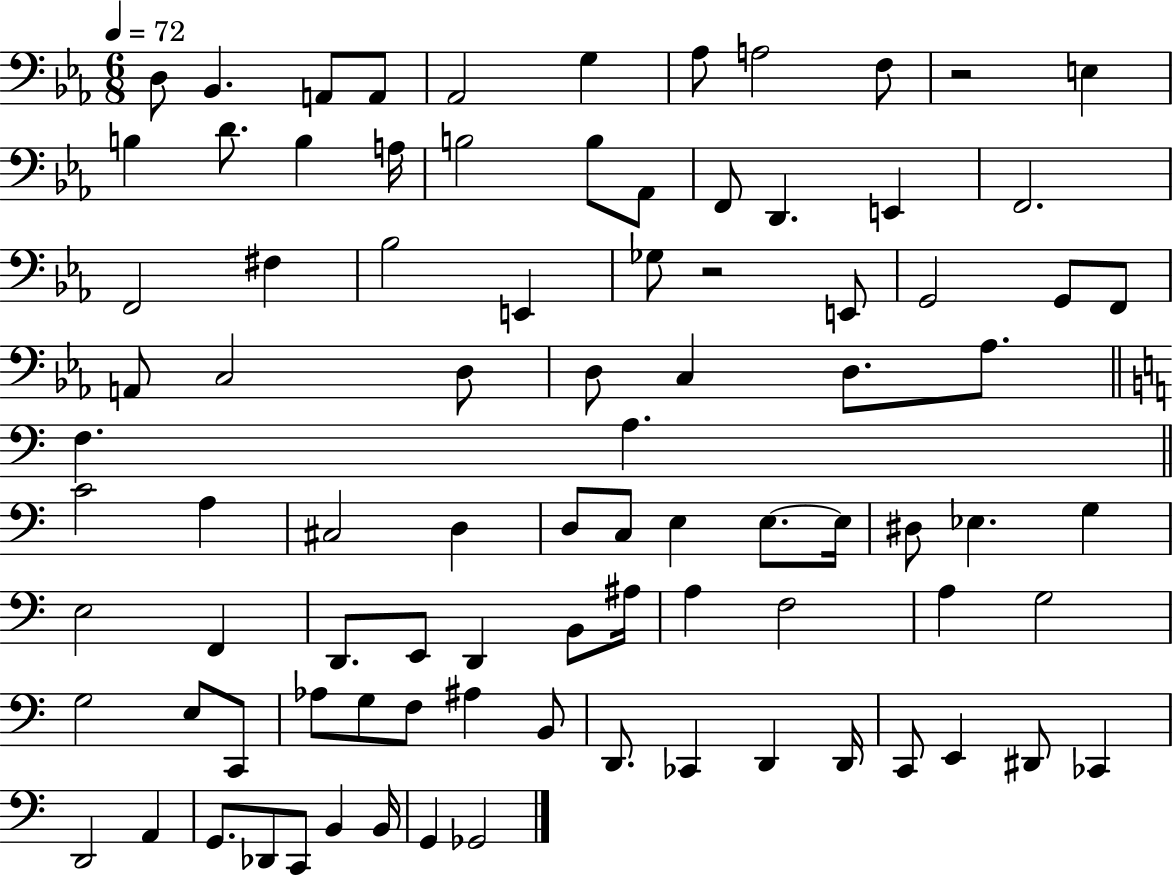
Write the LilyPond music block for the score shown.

{
  \clef bass
  \numericTimeSignature
  \time 6/8
  \key ees \major
  \tempo 4 = 72
  d8 bes,4. a,8 a,8 | aes,2 g4 | aes8 a2 f8 | r2 e4 | \break b4 d'8. b4 a16 | b2 b8 aes,8 | f,8 d,4. e,4 | f,2. | \break f,2 fis4 | bes2 e,4 | ges8 r2 e,8 | g,2 g,8 f,8 | \break a,8 c2 d8 | d8 c4 d8. aes8. | \bar "||" \break \key c \major f4. a4. | \bar "||" \break \key c \major c'2 a4 | cis2 d4 | d8 c8 e4 e8.~ e16 | dis8 ees4. g4 | \break e2 f,4 | d,8. e,8 d,4 b,8 ais16 | a4 f2 | a4 g2 | \break g2 e8 c,8 | aes8 g8 f8 ais4 b,8 | d,8. ces,4 d,4 d,16 | c,8 e,4 dis,8 ces,4 | \break d,2 a,4 | g,8. des,8 c,8 b,4 b,16 | g,4 ges,2 | \bar "|."
}